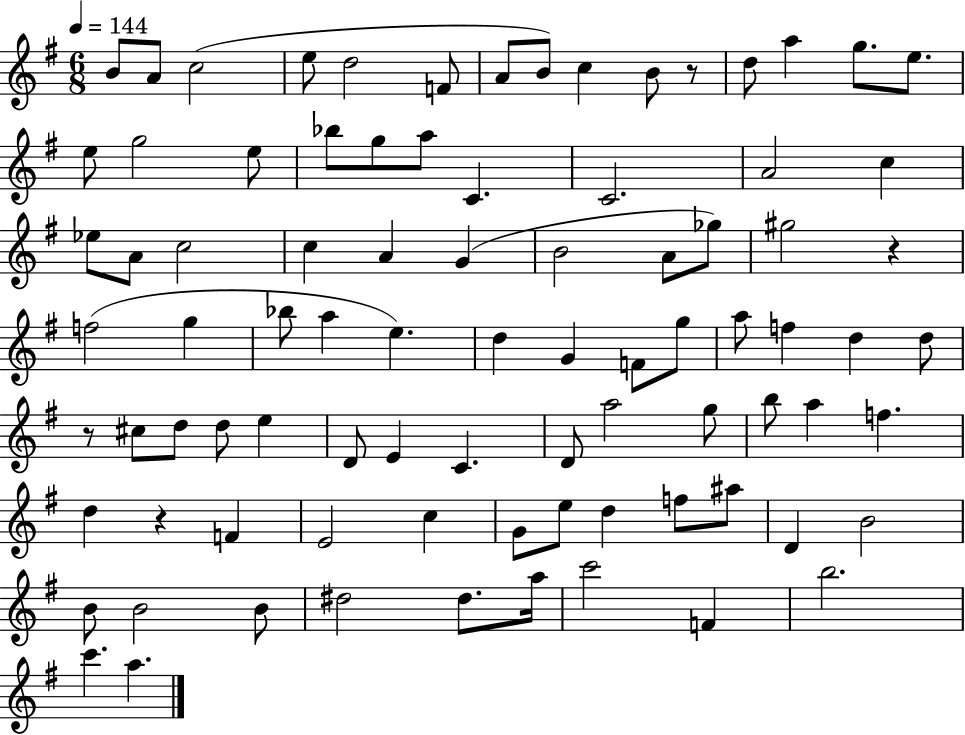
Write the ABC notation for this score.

X:1
T:
M:6/8
L:1/8
Q:1/4=144
K:G
B A (c4 | e d4 =F | A B) c2 B z | d a2 g3/2 e3/2 |
e g4 e | _b g a C3 | C6 | A4 c2 |
_e A c4 | c2 A2 (G2 | B4 A _g) | ^g4 z2 |
(=f4 g2 | _b a2 e3) | d2 G2 =F g | a =f2 d2 d |
z ^c d d e2 | D E2 C3 | D a4 g | b a2 =f3 |
d2 z2 =F2 | E4 c2 | G e d2 =f ^a | D2 B4 |
B B4 B | ^d4 ^d3/2 a/2 | c'4 =F2 | b6 |
c'3 a3 |]